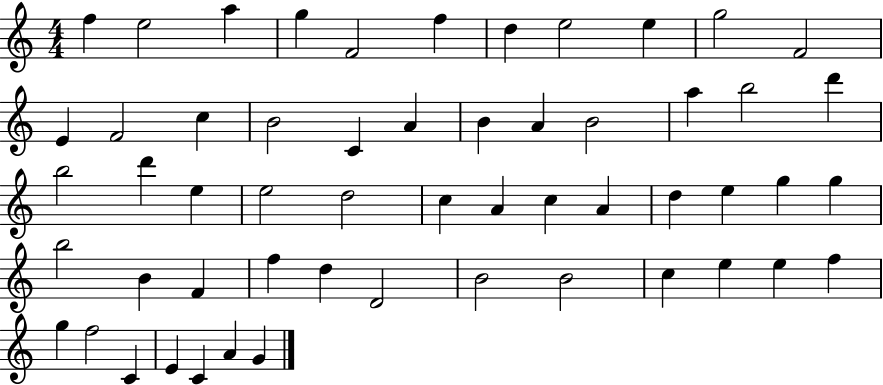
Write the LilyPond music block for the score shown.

{
  \clef treble
  \numericTimeSignature
  \time 4/4
  \key c \major
  f''4 e''2 a''4 | g''4 f'2 f''4 | d''4 e''2 e''4 | g''2 f'2 | \break e'4 f'2 c''4 | b'2 c'4 a'4 | b'4 a'4 b'2 | a''4 b''2 d'''4 | \break b''2 d'''4 e''4 | e''2 d''2 | c''4 a'4 c''4 a'4 | d''4 e''4 g''4 g''4 | \break b''2 b'4 f'4 | f''4 d''4 d'2 | b'2 b'2 | c''4 e''4 e''4 f''4 | \break g''4 f''2 c'4 | e'4 c'4 a'4 g'4 | \bar "|."
}